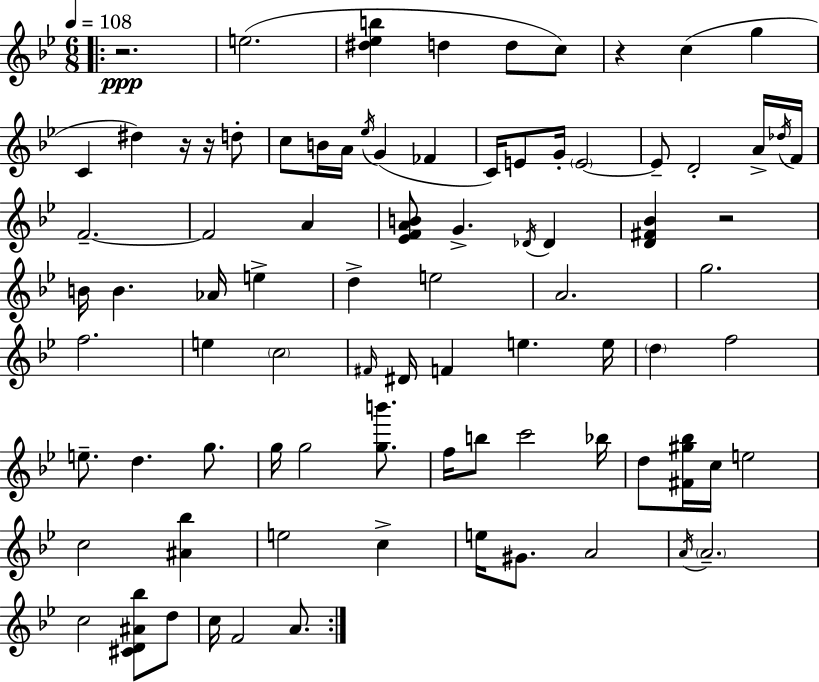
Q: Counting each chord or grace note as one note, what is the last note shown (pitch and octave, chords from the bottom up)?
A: A4